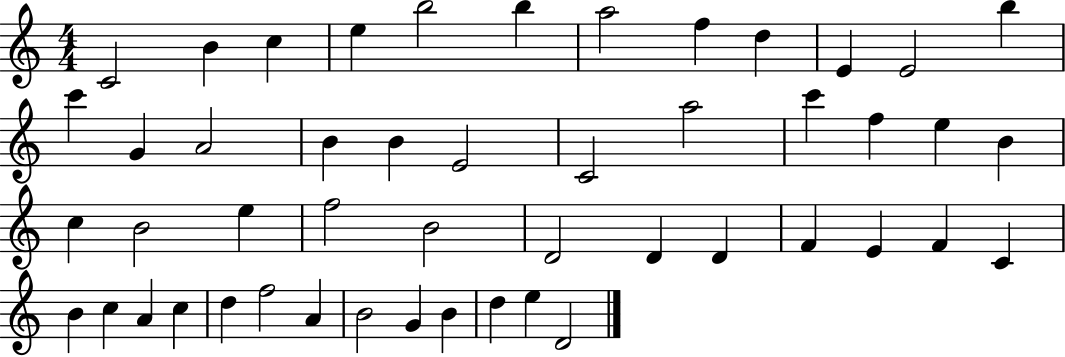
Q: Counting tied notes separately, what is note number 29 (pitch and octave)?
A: B4